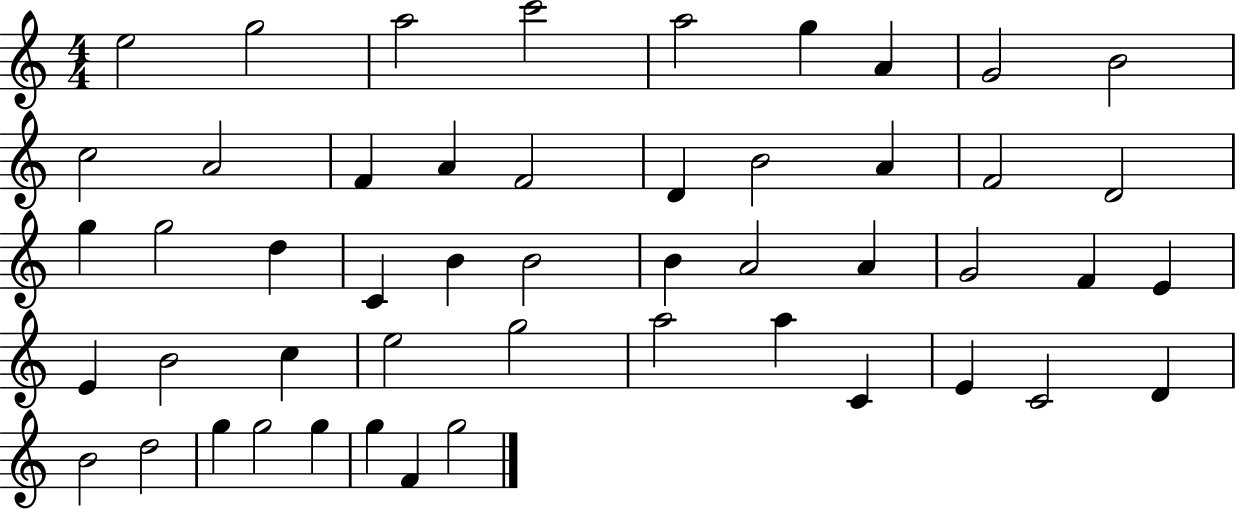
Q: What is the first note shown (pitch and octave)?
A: E5